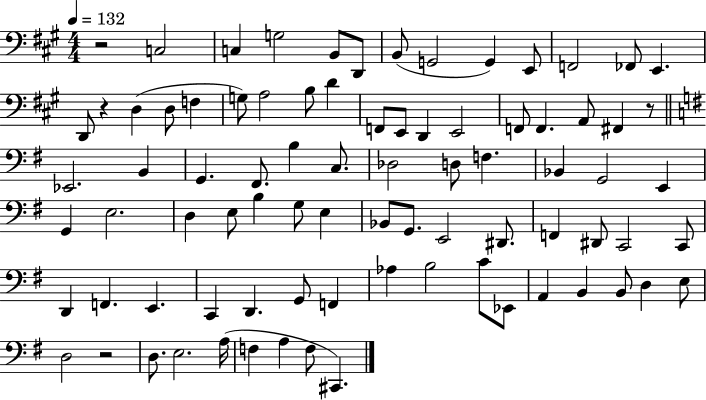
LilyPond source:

{
  \clef bass
  \numericTimeSignature
  \time 4/4
  \key a \major
  \tempo 4 = 132
  r2 c2 | c4 g2 b,8 d,8 | b,8( g,2 g,4) e,8 | f,2 fes,8 e,4. | \break d,8 r4 d4( d8 f4 | g8) a2 b8 d'4 | f,8 e,8 d,4 e,2 | f,8 f,4. a,8 fis,4 r8 | \break \bar "||" \break \key g \major ees,2. b,4 | g,4. fis,8. b4 c8. | des2 d8 f4. | bes,4 g,2 e,4 | \break g,4 e2. | d4 e8 b4 g8 e4 | bes,8 g,8. e,2 dis,8. | f,4 dis,8 c,2 c,8 | \break d,4 f,4. e,4. | c,4 d,4. g,8 f,4 | aes4 b2 c'8 ees,8 | a,4 b,4 b,8 d4 e8 | \break d2 r2 | d8. e2. a16( | f4 a4 f8 cis,4.) | \bar "|."
}